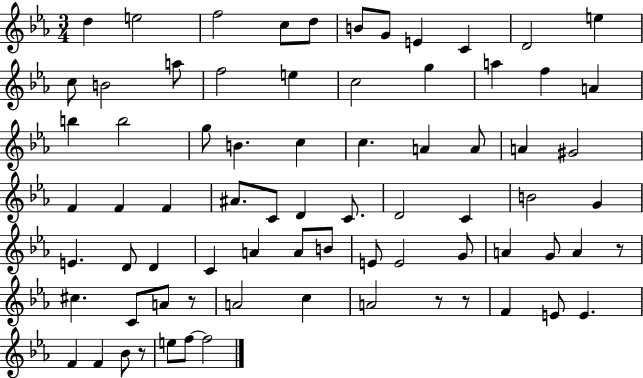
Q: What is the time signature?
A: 3/4